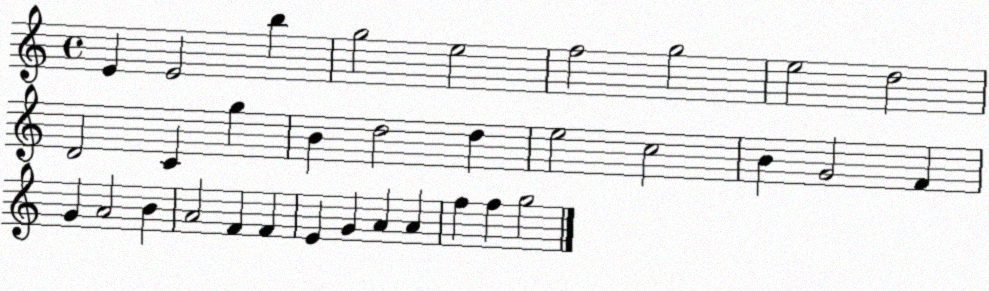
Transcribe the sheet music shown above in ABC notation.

X:1
T:
M:C
L:1/8
K:C
E2 E4 b2 | g4 e4 | f4 g4 | e4 d4 |
D4 C2 g2 | B2 d4 d2 | e4 c4 | B2 G4 F2 |
G2 A4 B2 | A4 F2 F2 | E2 G2 A2 A2 | f2 f2 g4 |]